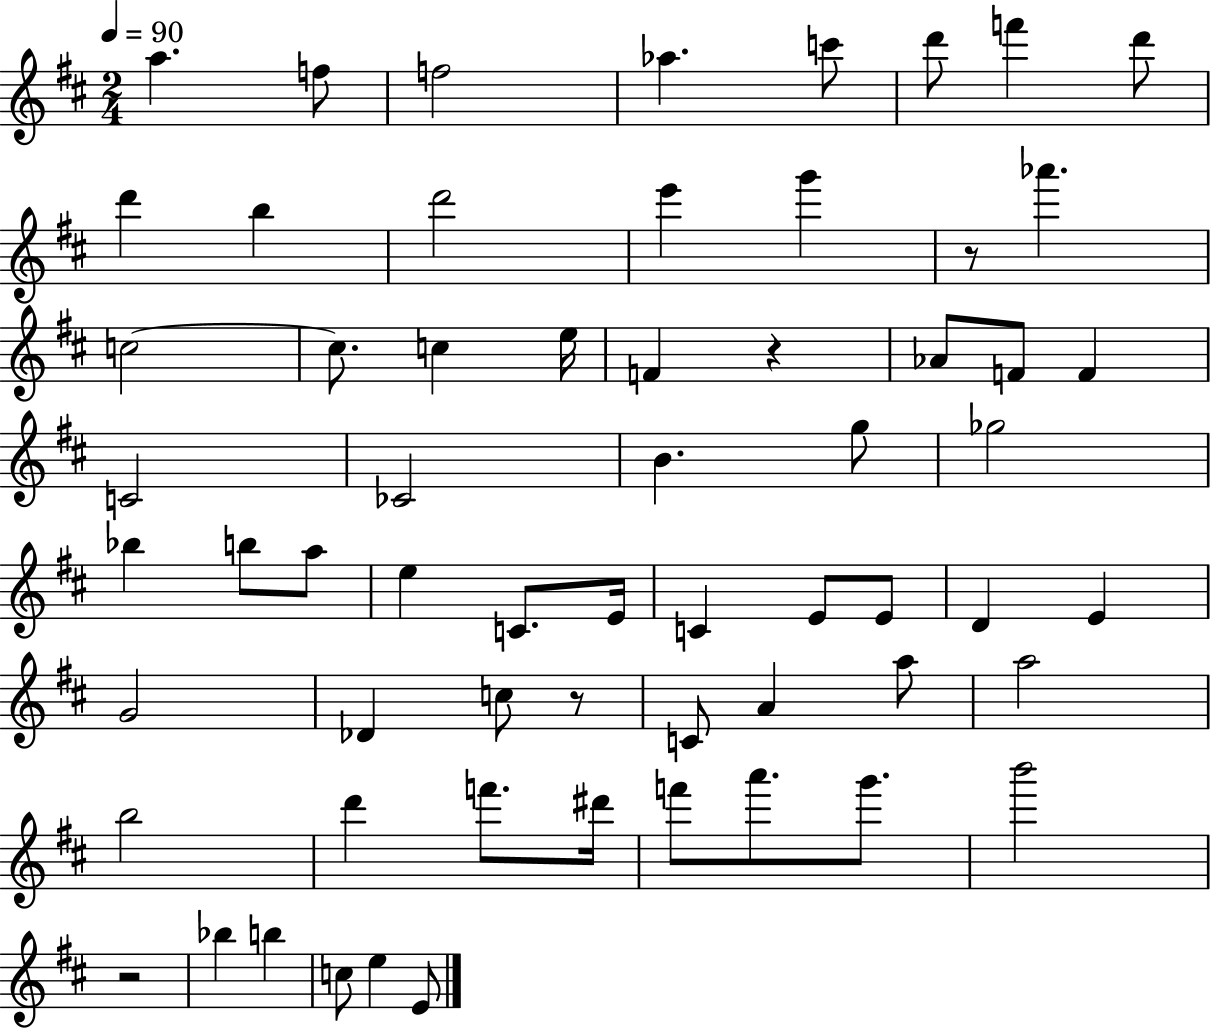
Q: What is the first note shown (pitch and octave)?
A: A5